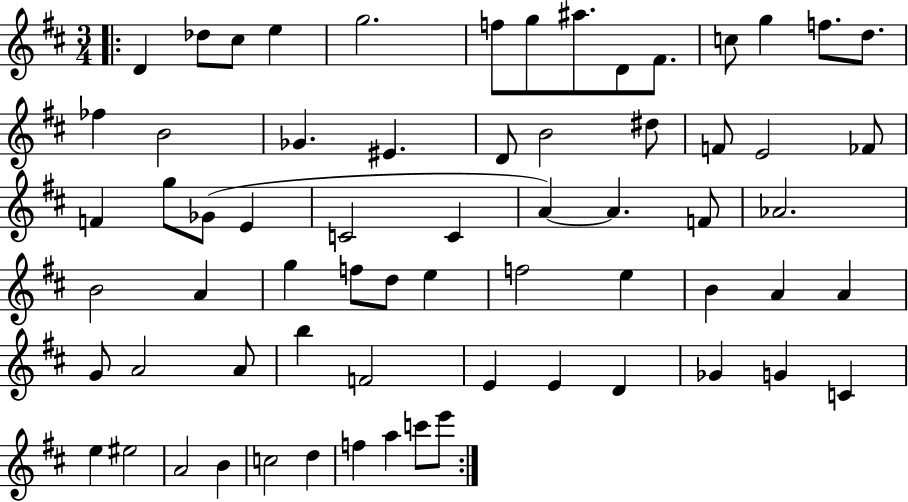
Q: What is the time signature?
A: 3/4